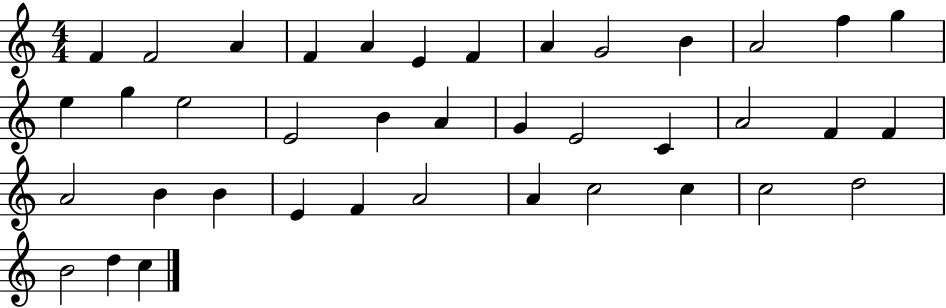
{
  \clef treble
  \numericTimeSignature
  \time 4/4
  \key c \major
  f'4 f'2 a'4 | f'4 a'4 e'4 f'4 | a'4 g'2 b'4 | a'2 f''4 g''4 | \break e''4 g''4 e''2 | e'2 b'4 a'4 | g'4 e'2 c'4 | a'2 f'4 f'4 | \break a'2 b'4 b'4 | e'4 f'4 a'2 | a'4 c''2 c''4 | c''2 d''2 | \break b'2 d''4 c''4 | \bar "|."
}